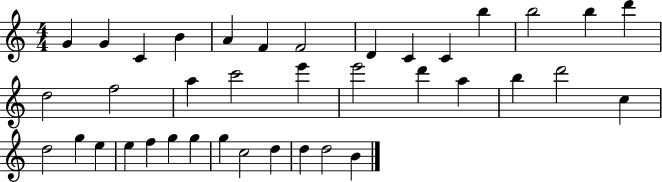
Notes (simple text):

G4/q G4/q C4/q B4/q A4/q F4/q F4/h D4/q C4/q C4/q B5/q B5/h B5/q D6/q D5/h F5/h A5/q C6/h E6/q E6/h D6/q A5/q B5/q D6/h C5/q D5/h G5/q E5/q E5/q F5/q G5/q G5/q G5/q C5/h D5/q D5/q D5/h B4/q